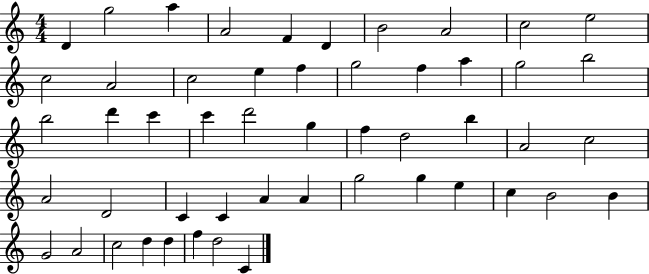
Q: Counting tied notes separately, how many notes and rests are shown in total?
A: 51